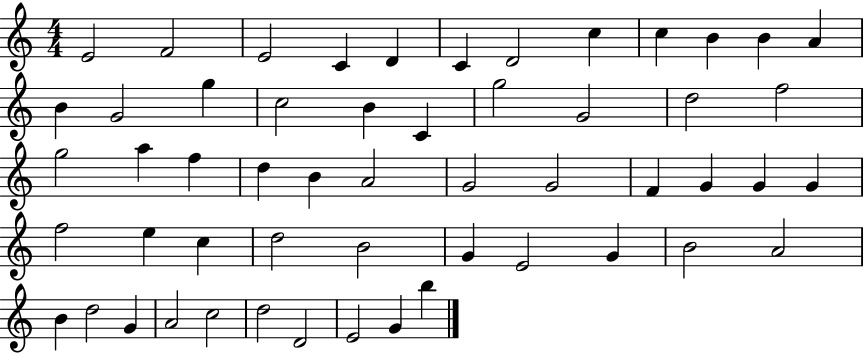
X:1
T:
M:4/4
L:1/8
K:C
E4 F4 | E4 C2 D2 | C2 D4 c2 | c2 B2 B2 A2 |
B2 G4 g2 | c4 B2 C2 | g4 G4 | d4 f4 |
g4 a2 f2 | d2 B2 A4 | G4 G4 | F2 G2 G2 G2 |
f4 e2 c2 | d4 B4 | G2 E4 G2 | B4 A4 |
B2 d4 G2 | A4 c4 | d4 D4 | E4 G2 b2 |]